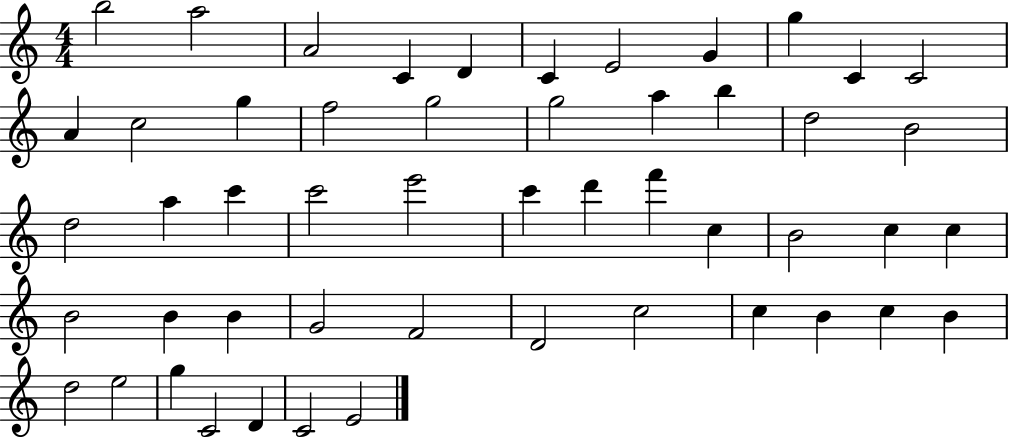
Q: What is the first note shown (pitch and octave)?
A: B5